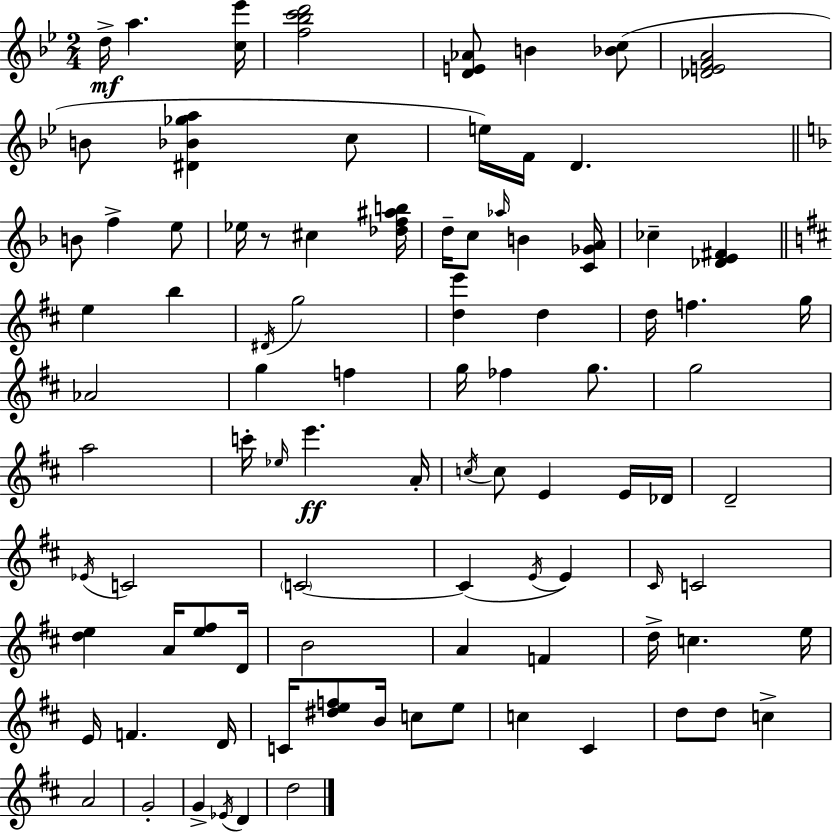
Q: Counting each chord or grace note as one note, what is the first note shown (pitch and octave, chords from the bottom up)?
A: D5